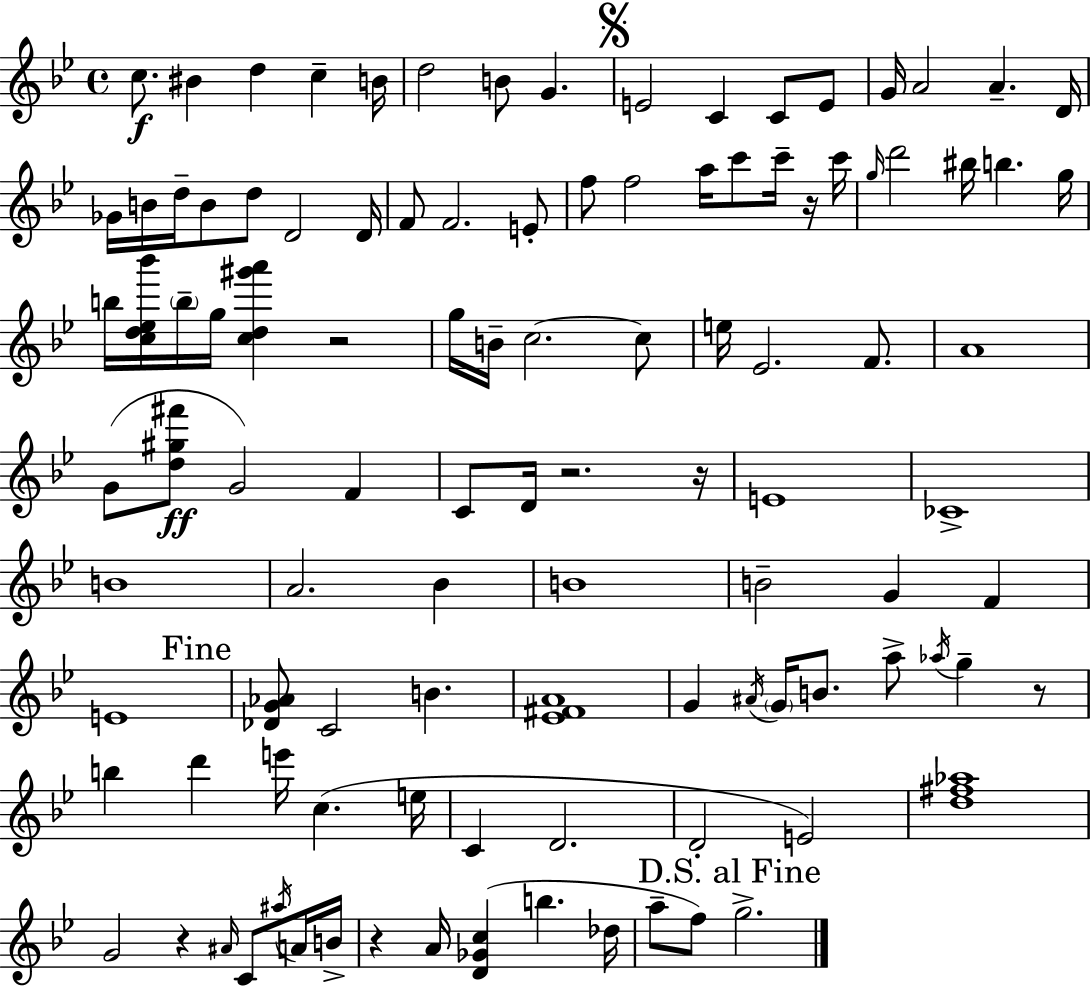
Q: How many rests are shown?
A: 7